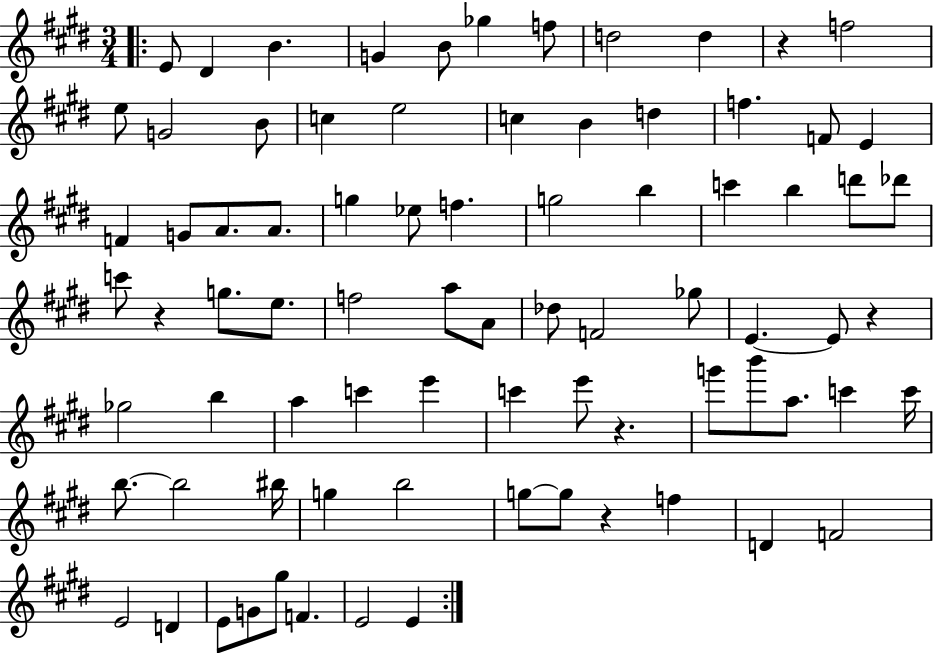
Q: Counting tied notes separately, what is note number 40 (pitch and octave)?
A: A4